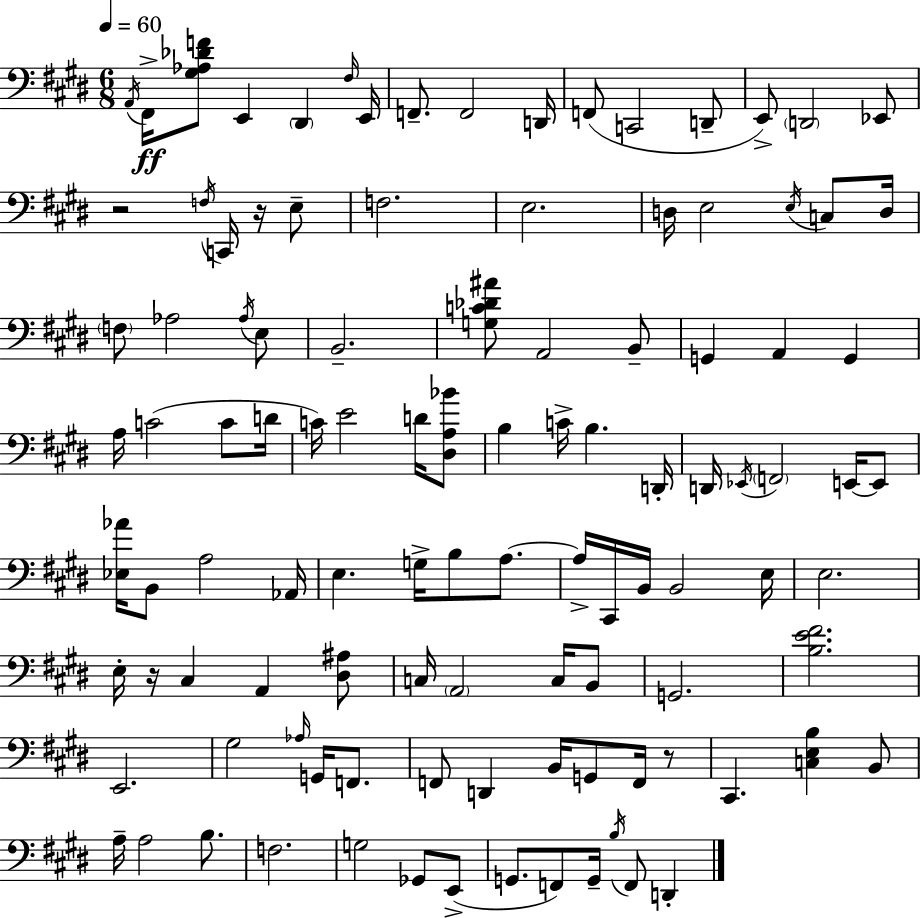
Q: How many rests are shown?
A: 4